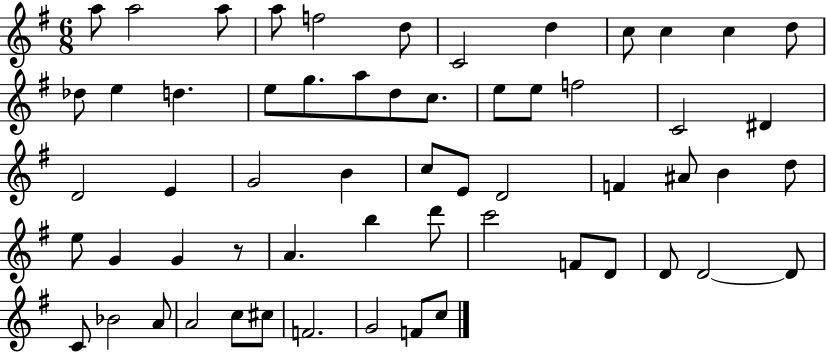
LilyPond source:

{
  \clef treble
  \numericTimeSignature
  \time 6/8
  \key g \major
  a''8 a''2 a''8 | a''8 f''2 d''8 | c'2 d''4 | c''8 c''4 c''4 d''8 | \break des''8 e''4 d''4. | e''8 g''8. a''8 d''8 c''8. | e''8 e''8 f''2 | c'2 dis'4 | \break d'2 e'4 | g'2 b'4 | c''8 e'8 d'2 | f'4 ais'8 b'4 d''8 | \break e''8 g'4 g'4 r8 | a'4. b''4 d'''8 | c'''2 f'8 d'8 | d'8 d'2~ d'8 | \break c'8 bes'2 a'8 | a'2 c''8 cis''8 | f'2. | g'2 f'8 c''8 | \break \bar "|."
}